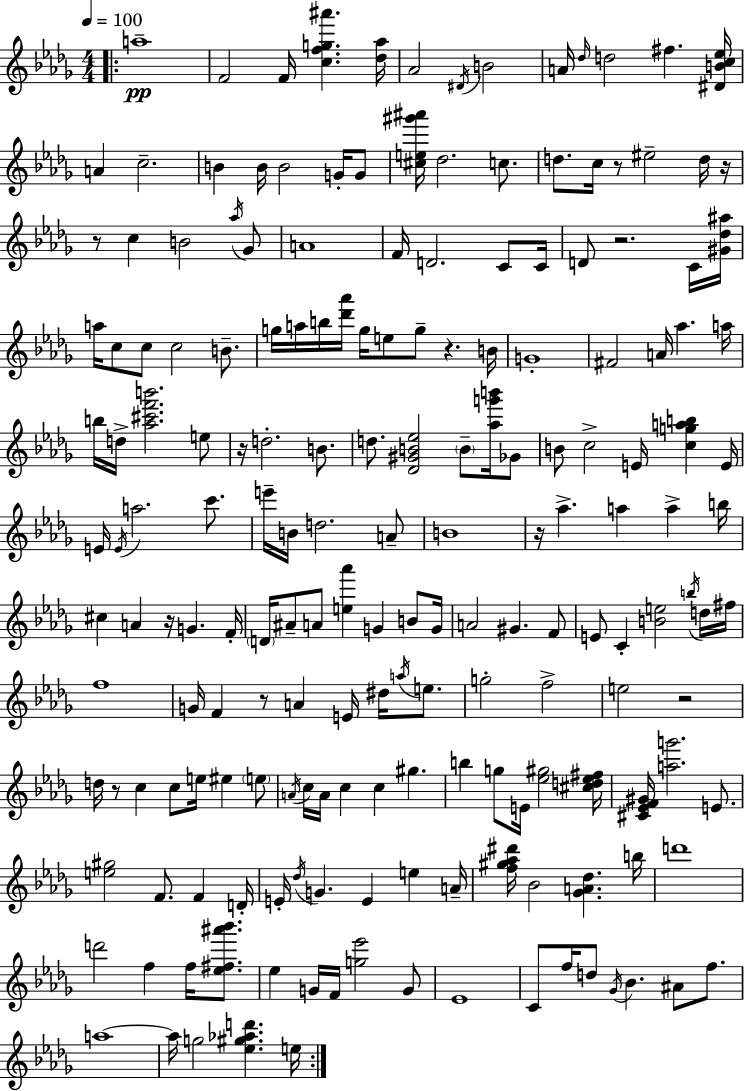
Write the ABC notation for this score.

X:1
T:
M:4/4
L:1/8
Q:1/4=100
K:Bbm
|: !pp!!tenuto!=a8 | F4 F/2 [cf=g^a']3 [d_a]/2 | A4 {/^D/2} =B4 | =A/2 {d/2} =d4 ^f3 [^D=Bce]/2 |
=A2 !tenuto!c6 | =B2 =B/2 =B4 .=G/2 =G | [^c=e^g'^a']/2 d6 =c3/2 | =d3/2 c/2 z !tenuto!^e4 =d/2 z/2 |
z c2 =B4 {/a/2} G | =A8 | F/2 =D6 C C/2 | =D z6 C/2 [^G_d^a]/2 |
=a/2 c c c4 !tenuto!=B3/2 | =g/2 =a/2 =b/2 [d'_a']/2 =g/2 =e !tenuto!=g z3 =B/2 | .=G8 | ^F4 =A/2 _a3 =a/2 |
=b/2 !accent!=d/2 [a^c'f'=b']6 =e | z/2 .=d6 =B3/2 | =d3/2 [_D^G=Be]4 !tenuto!=B [a=g'=b']/2 _G | =B !accent!c4 =E/2 [c=g=a=b]2 =E/2 |
=E/2 {/=E/2} =a6 c'3/2 | !tenuto!=e'/2 =B/2 =d6 !tenuto!=A | =B8 | z/2 !accent!a3 =a2 !accent!=a2 =b/2 |
^c2 =A2 z/2 =G3 .F/2 | =D/2 !tenuto!^A =A [=e_a']2 =G2 =B =G/2 | =A4 ^G3 F | =E .C2 [=B=e]4 {/=b/2} =d/2 ^f/2 |
f8 | =G/2 F2 z =A2 =E/2 ^d/2 {/=a/2} =e3/2 | .=g4 !accent!f4 | =e4 z4 |
=d/2 z c2 c =e/2 ^e2 =e | {/=A/2} c/2 =A/2 c2 c2 ^g3 | =b2 =g =E/2 [_e^g]4 [^c=d_e^f]/2 | [^CEF^G]/2 [=a=g']6 =E3/2 |
[=e^g]4 F3/2 F2 .=D/2 | .=E/2 {/d/2} =G3 =E2 =e2 !tenuto!=A/2 | [f^ga^d']/2 B4 [_G=A_d]3 =b/2 | =d'8 |
=d'4 f2 f/2 [e^f^a'b']3/2 | e2 =G/2 F/2 [=ge']4 =G | E8 | C f/2 =d {/G/2} B3 ^A f3/2 |
=a8- | =a/2 =g4 [e^g_a=d']3 =e/2 :|